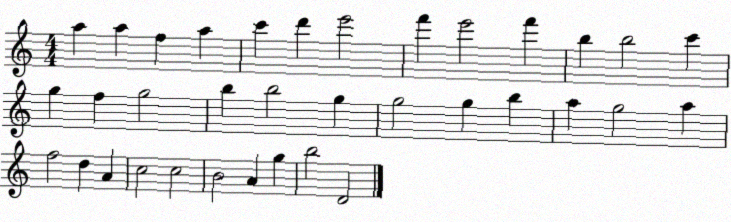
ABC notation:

X:1
T:
M:4/4
L:1/8
K:C
a2 a2 f2 a2 | c'2 d'2 e'4 | f'2 e'4 f'2 | b2 b4 c'2 |
g2 f2 g4 | b2 b4 g2 | g4 g2 b2 | a2 g4 a2 |
f4 d2 A2 | c4 c4 | B4 A2 g2 | b4 D4 |]